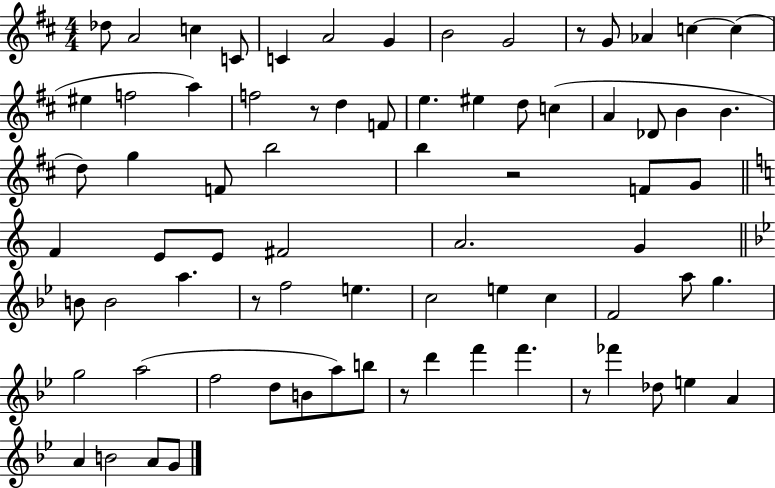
{
  \clef treble
  \numericTimeSignature
  \time 4/4
  \key d \major
  des''8 a'2 c''4 c'8 | c'4 a'2 g'4 | b'2 g'2 | r8 g'8 aes'4 c''4~ c''4( | \break eis''4 f''2 a''4) | f''2 r8 d''4 f'8 | e''4. eis''4 d''8 c''4( | a'4 des'8 b'4 b'4. | \break d''8) g''4 f'8 b''2 | b''4 r2 f'8 g'8 | \bar "||" \break \key c \major f'4 e'8 e'8 fis'2 | a'2. g'4 | \bar "||" \break \key bes \major b'8 b'2 a''4. | r8 f''2 e''4. | c''2 e''4 c''4 | f'2 a''8 g''4. | \break g''2 a''2( | f''2 d''8 b'8 a''8) b''8 | r8 d'''4 f'''4 f'''4. | r8 fes'''4 des''8 e''4 a'4 | \break a'4 b'2 a'8 g'8 | \bar "|."
}